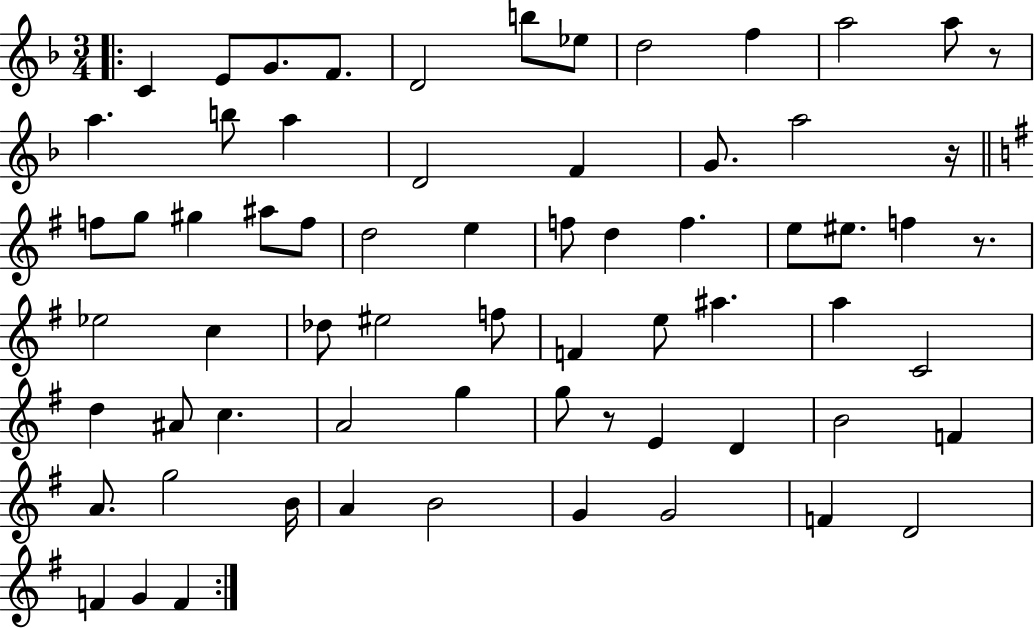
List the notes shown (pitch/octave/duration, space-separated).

C4/q E4/e G4/e. F4/e. D4/h B5/e Eb5/e D5/h F5/q A5/h A5/e R/e A5/q. B5/e A5/q D4/h F4/q G4/e. A5/h R/s F5/e G5/e G#5/q A#5/e F5/e D5/h E5/q F5/e D5/q F5/q. E5/e E#5/e. F5/q R/e. Eb5/h C5/q Db5/e E#5/h F5/e F4/q E5/e A#5/q. A5/q C4/h D5/q A#4/e C5/q. A4/h G5/q G5/e R/e E4/q D4/q B4/h F4/q A4/e. G5/h B4/s A4/q B4/h G4/q G4/h F4/q D4/h F4/q G4/q F4/q